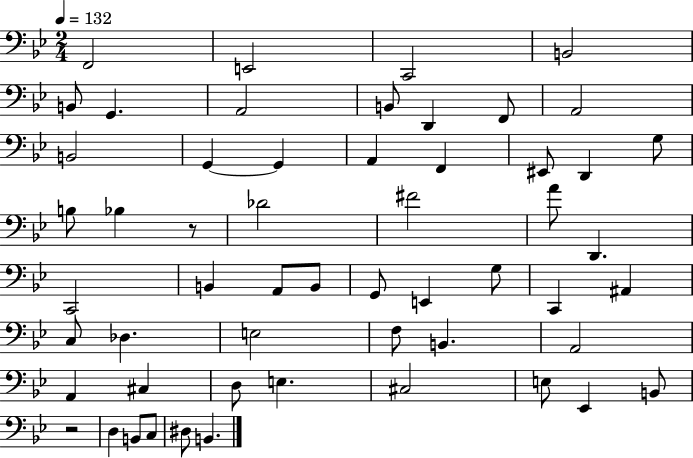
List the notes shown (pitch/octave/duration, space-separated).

F2/h E2/h C2/h B2/h B2/e G2/q. A2/h B2/e D2/q F2/e A2/h B2/h G2/q G2/q A2/q F2/q E#2/e D2/q G3/e B3/e Bb3/q R/e Db4/h F#4/h A4/e D2/q. C2/h B2/q A2/e B2/e G2/e E2/q G3/e C2/q A#2/q C3/e Db3/q. E3/h F3/e B2/q. A2/h A2/q C#3/q D3/e E3/q. C#3/h E3/e Eb2/q B2/e R/h D3/q B2/e C3/e D#3/e B2/q.